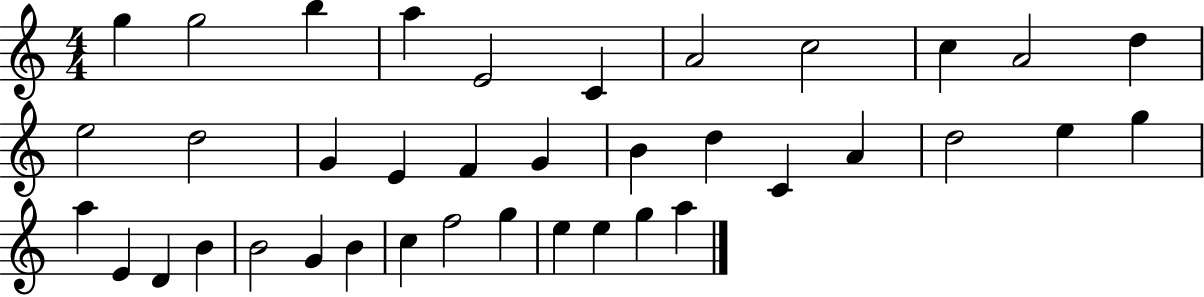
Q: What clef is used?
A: treble